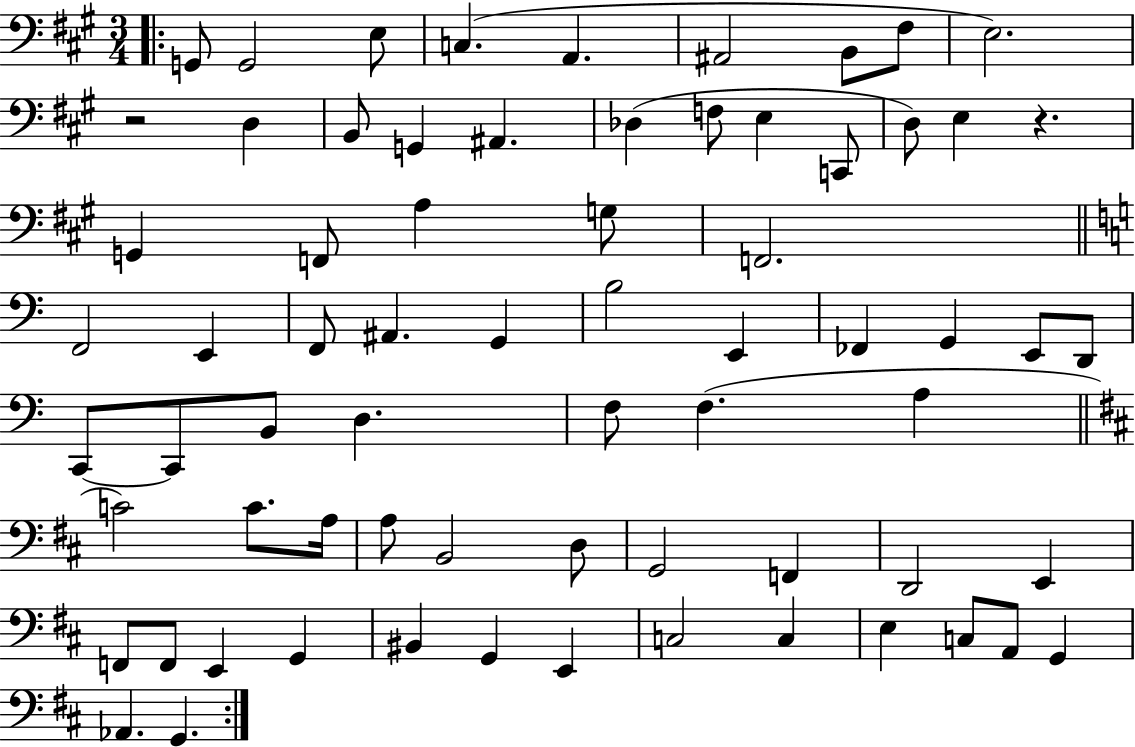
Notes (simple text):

G2/e G2/h E3/e C3/q. A2/q. A#2/h B2/e F#3/e E3/h. R/h D3/q B2/e G2/q A#2/q. Db3/q F3/e E3/q C2/e D3/e E3/q R/q. G2/q F2/e A3/q G3/e F2/h. F2/h E2/q F2/e A#2/q. G2/q B3/h E2/q Fb2/q G2/q E2/e D2/e C2/e C2/e B2/e D3/q. F3/e F3/q. A3/q C4/h C4/e. A3/s A3/e B2/h D3/e G2/h F2/q D2/h E2/q F2/e F2/e E2/q G2/q B#2/q G2/q E2/q C3/h C3/q E3/q C3/e A2/e G2/q Ab2/q. G2/q.